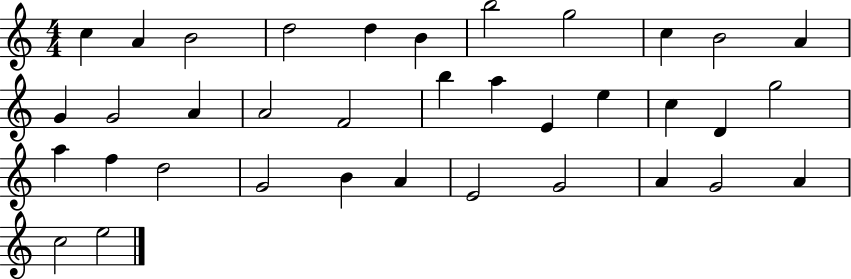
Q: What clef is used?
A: treble